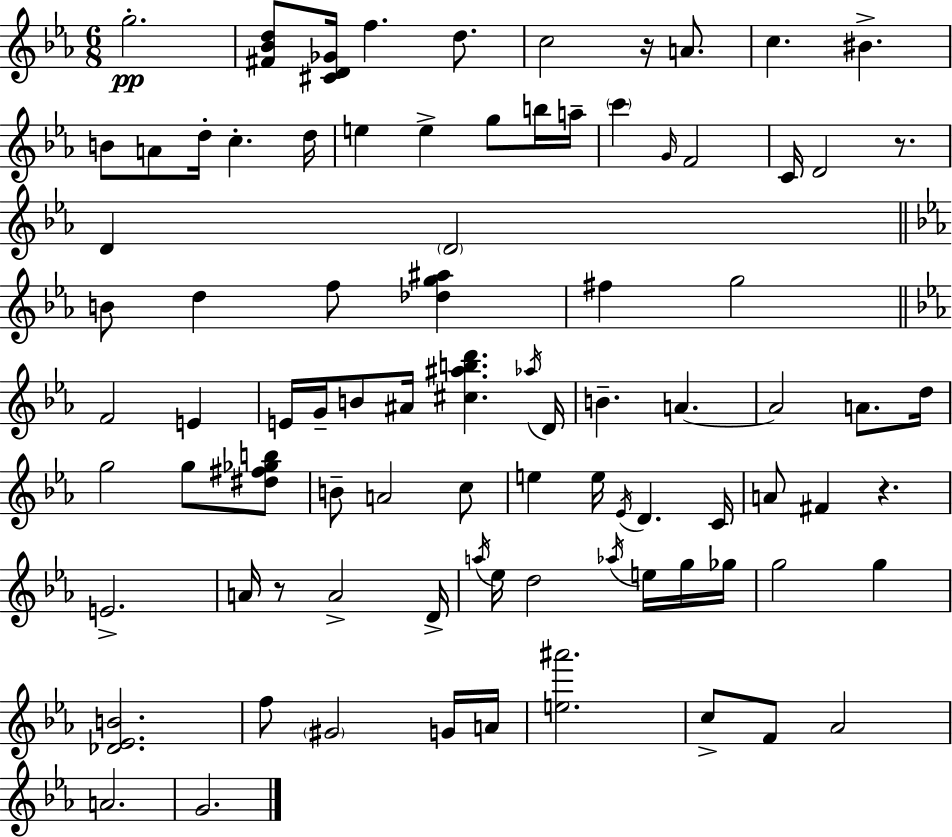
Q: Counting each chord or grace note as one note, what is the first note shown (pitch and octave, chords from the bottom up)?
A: G5